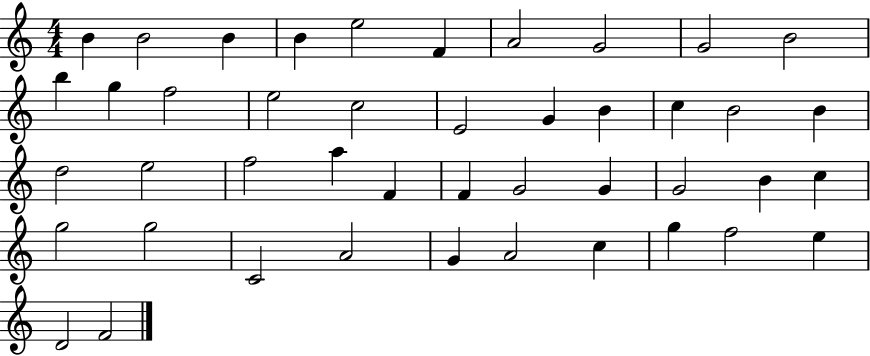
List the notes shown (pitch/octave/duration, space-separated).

B4/q B4/h B4/q B4/q E5/h F4/q A4/h G4/h G4/h B4/h B5/q G5/q F5/h E5/h C5/h E4/h G4/q B4/q C5/q B4/h B4/q D5/h E5/h F5/h A5/q F4/q F4/q G4/h G4/q G4/h B4/q C5/q G5/h G5/h C4/h A4/h G4/q A4/h C5/q G5/q F5/h E5/q D4/h F4/h